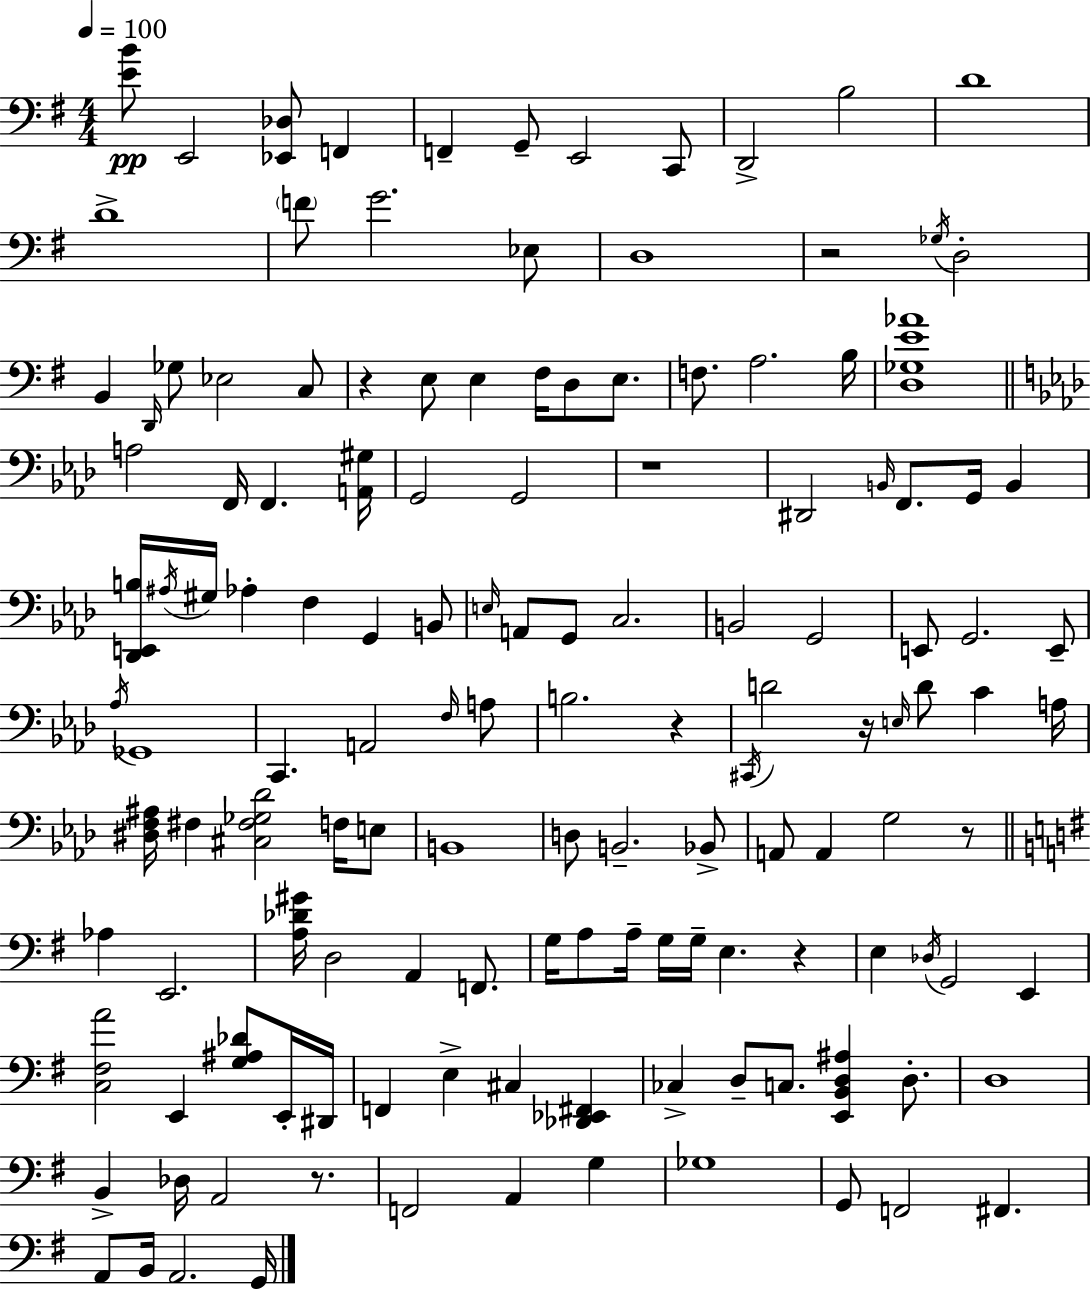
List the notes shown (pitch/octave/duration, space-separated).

[E4,B4]/e E2/h [Eb2,Db3]/e F2/q F2/q G2/e E2/h C2/e D2/h B3/h D4/w D4/w F4/e G4/h. Eb3/e D3/w R/h {Gb3/s} D3/h B2/q {D2/s} Gb3/e Eb3/h C3/e R/q E3/e E3/q F#3/s D3/e E3/e. F3/e. A3/h. B3/s [D3,Gb3,E4,Ab4]/w A3/h F2/s F2/q. [A2,G#3]/s G2/h G2/h R/w D#2/h {B2/s} F2/e. G2/s B2/q [Db2,E2,B3]/s {A#3/s} G#3/s Ab3/q F3/q G2/q B2/e {E3/s} A2/e G2/e C3/h. B2/h G2/h E2/e G2/h. E2/e {Ab3/s} Gb2/w C2/q. A2/h {F3/s} A3/e B3/h. R/q {C#2/s} D4/h R/s {E3/s} D4/e C4/q A3/s [D#3,F3,A#3]/s F#3/q [C#3,F#3,Gb3,Db4]/h F3/s E3/e B2/w D3/e B2/h. Bb2/e A2/e A2/q G3/h R/e Ab3/q E2/h. [A3,Db4,G#4]/s D3/h A2/q F2/e. G3/s A3/e A3/s G3/s G3/s E3/q. R/q E3/q {Db3/s} G2/h E2/q [C3,F#3,A4]/h E2/q [G3,A#3,Db4]/e E2/s D#2/s F2/q E3/q C#3/q [Db2,Eb2,F#2]/q Cb3/q D3/e C3/e. [E2,B2,D3,A#3]/q D3/e. D3/w B2/q Db3/s A2/h R/e. F2/h A2/q G3/q Gb3/w G2/e F2/h F#2/q. A2/e B2/s A2/h. G2/s